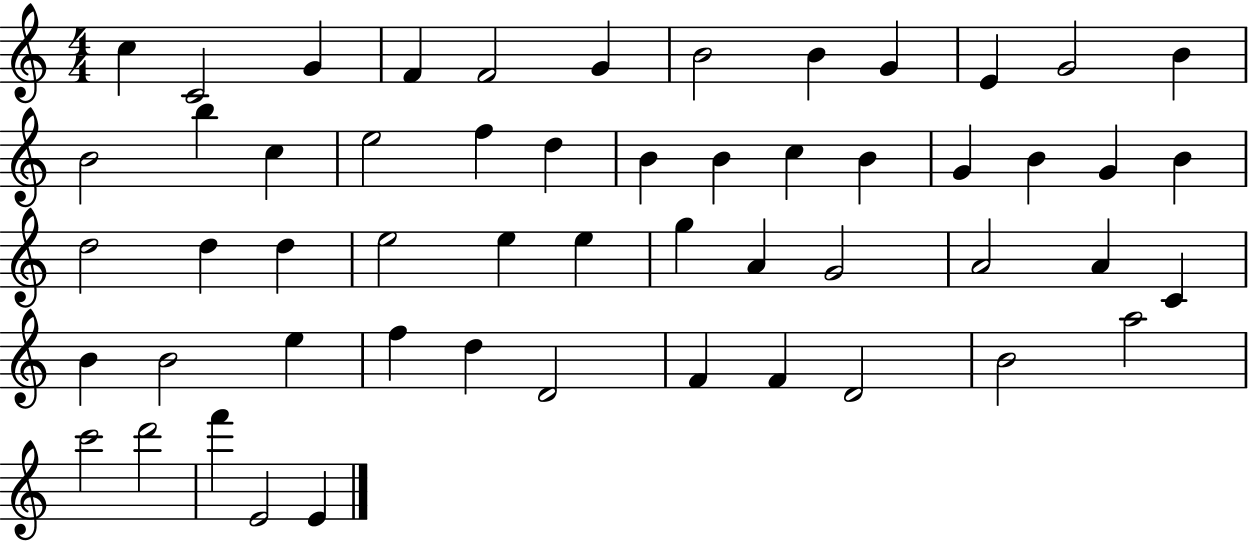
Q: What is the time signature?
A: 4/4